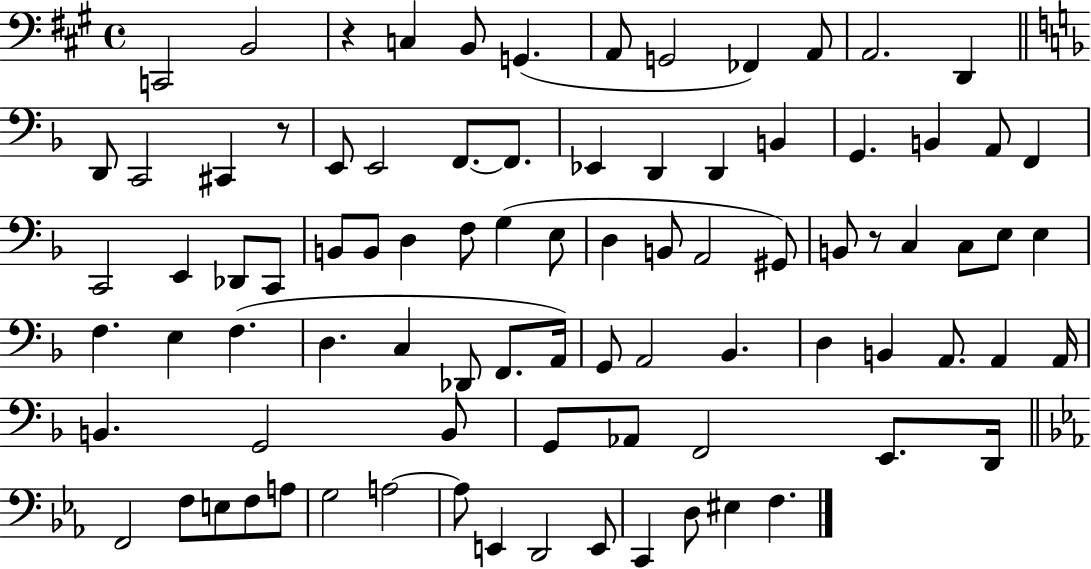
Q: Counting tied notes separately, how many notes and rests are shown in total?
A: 87